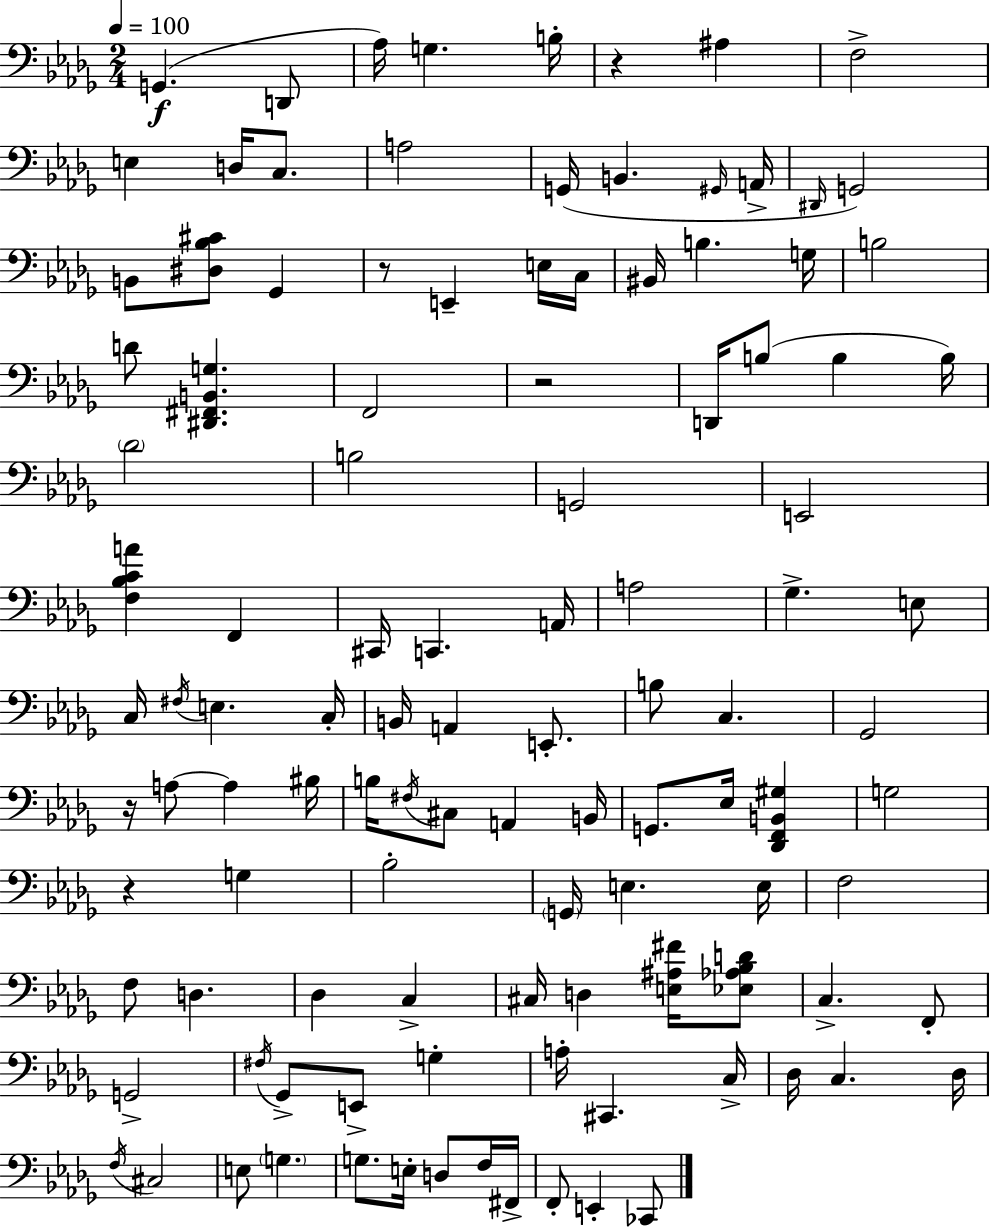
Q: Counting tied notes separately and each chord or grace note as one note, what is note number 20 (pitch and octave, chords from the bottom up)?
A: Gb2